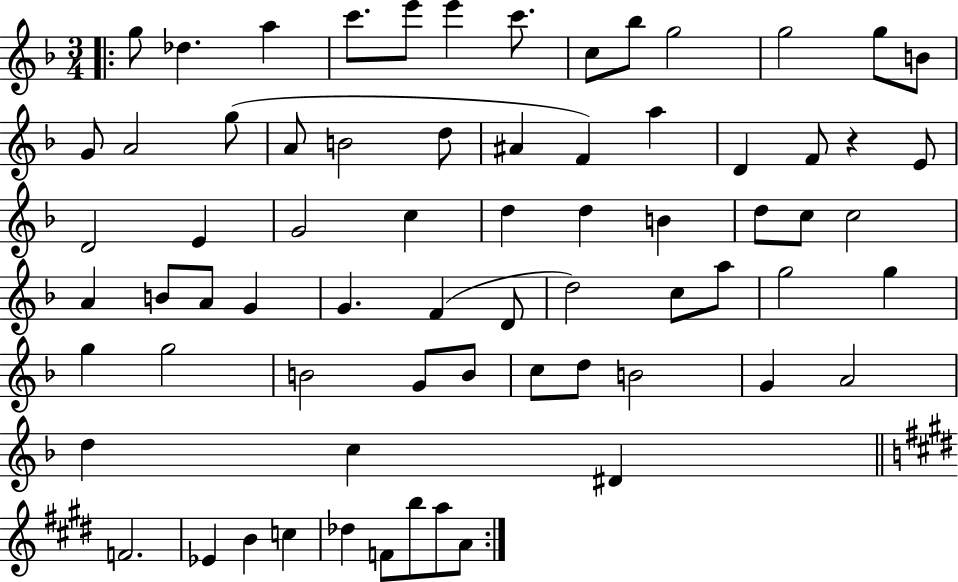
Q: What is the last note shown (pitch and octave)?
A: A4